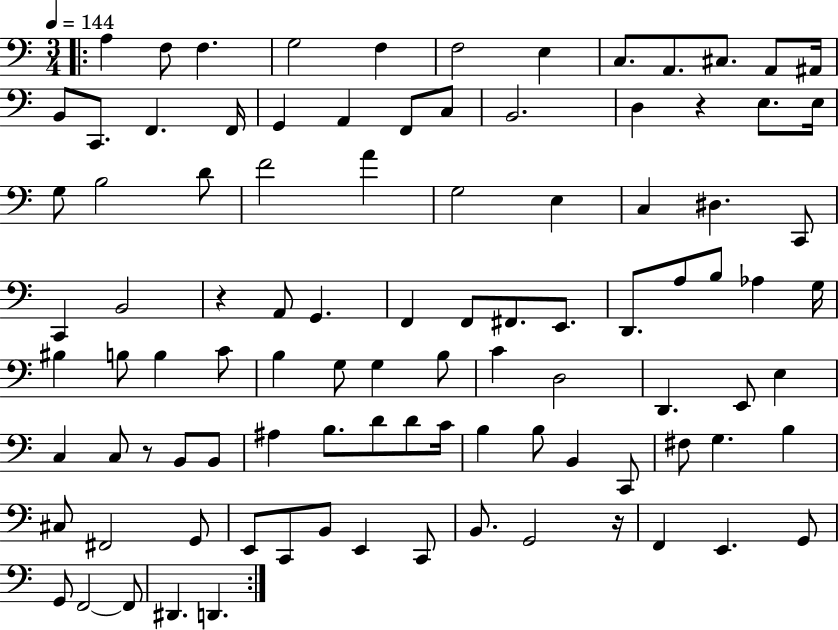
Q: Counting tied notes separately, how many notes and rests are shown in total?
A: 98